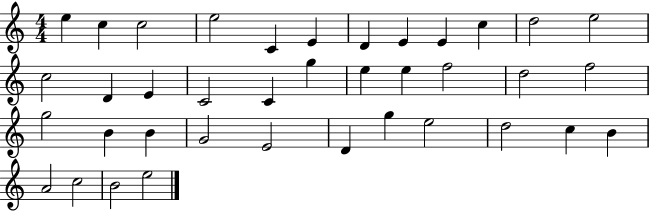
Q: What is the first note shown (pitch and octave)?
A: E5